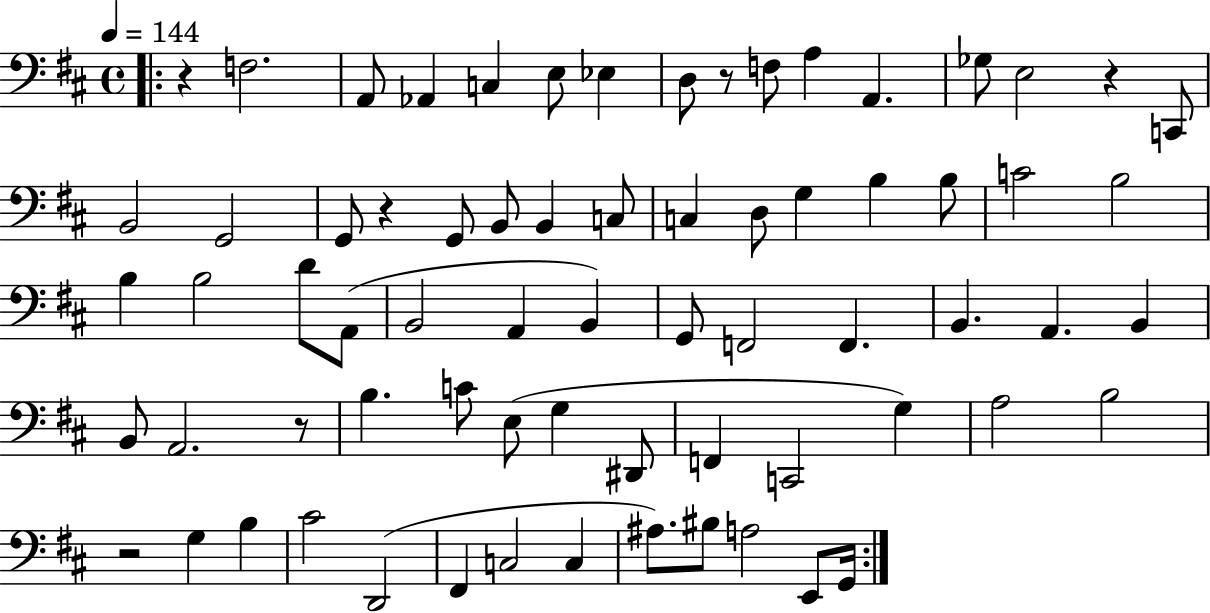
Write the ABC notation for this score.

X:1
T:
M:C
L:1/8
Q:1/4=144
K:D clef=bass
|: z2 =F,6 | A,, _A,,2 =C,2 E, _E,2 | D, z =F, A,2 A,,3 | _G, E,4 z2 =C,, |
B,,4 G,,4 | G,, z2 G,, B,, B,,2 =C, | =C,2 D, G,2 B,2 B, | =C4 B,4 |
B,2 B,4 D (A,, | B,,4 A,,2 B,,2) | G,, =F,,4 =F,,3 | B,,3 A,,3 B,,2 |
B,, A,,6 z | B,3 =C (E, G,2 ^D,, | =F,,2 =C,,4 G,2) | A,4 B,4 |
z4 G,2 B,2 | C4 (D,,4 | F,,2 =C,4 =C,2 | ^A,3/2) ^B, =A,4 E,, G,,/2 :|